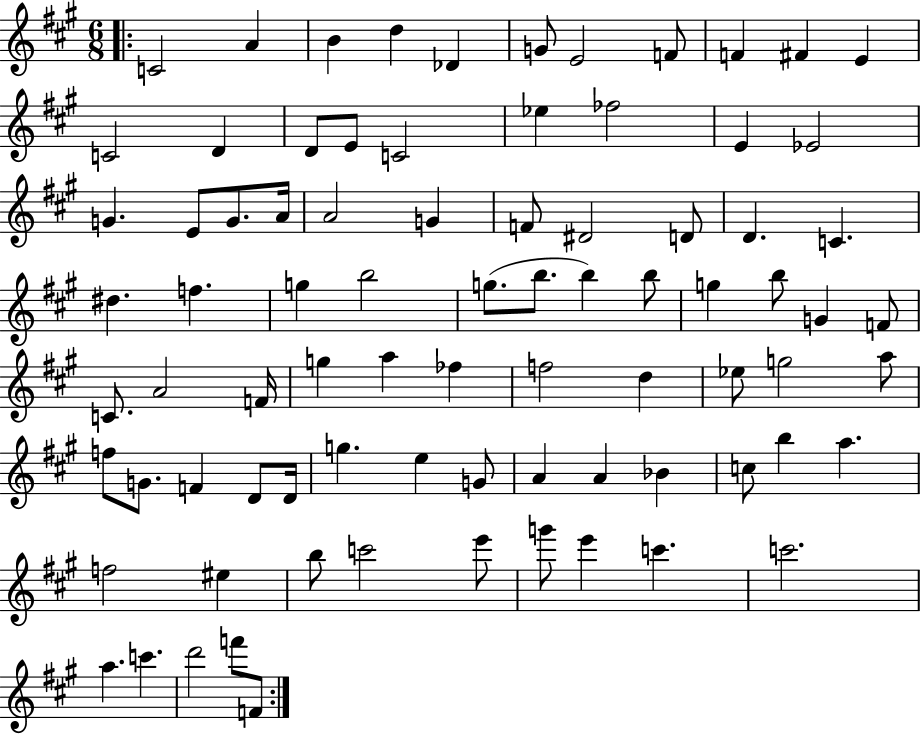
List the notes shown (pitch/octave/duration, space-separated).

C4/h A4/q B4/q D5/q Db4/q G4/e E4/h F4/e F4/q F#4/q E4/q C4/h D4/q D4/e E4/e C4/h Eb5/q Fb5/h E4/q Eb4/h G4/q. E4/e G4/e. A4/s A4/h G4/q F4/e D#4/h D4/e D4/q. C4/q. D#5/q. F5/q. G5/q B5/h G5/e. B5/e. B5/q B5/e G5/q B5/e G4/q F4/e C4/e. A4/h F4/s G5/q A5/q Fb5/q F5/h D5/q Eb5/e G5/h A5/e F5/e G4/e. F4/q D4/e D4/s G5/q. E5/q G4/e A4/q A4/q Bb4/q C5/e B5/q A5/q. F5/h E#5/q B5/e C6/h E6/e G6/e E6/q C6/q. C6/h. A5/q. C6/q. D6/h F6/e F4/e